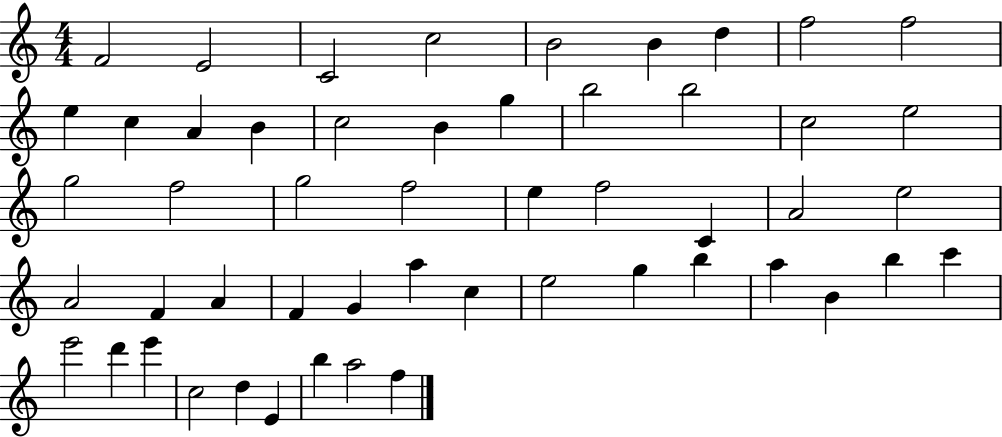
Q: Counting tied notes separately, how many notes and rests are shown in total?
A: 52